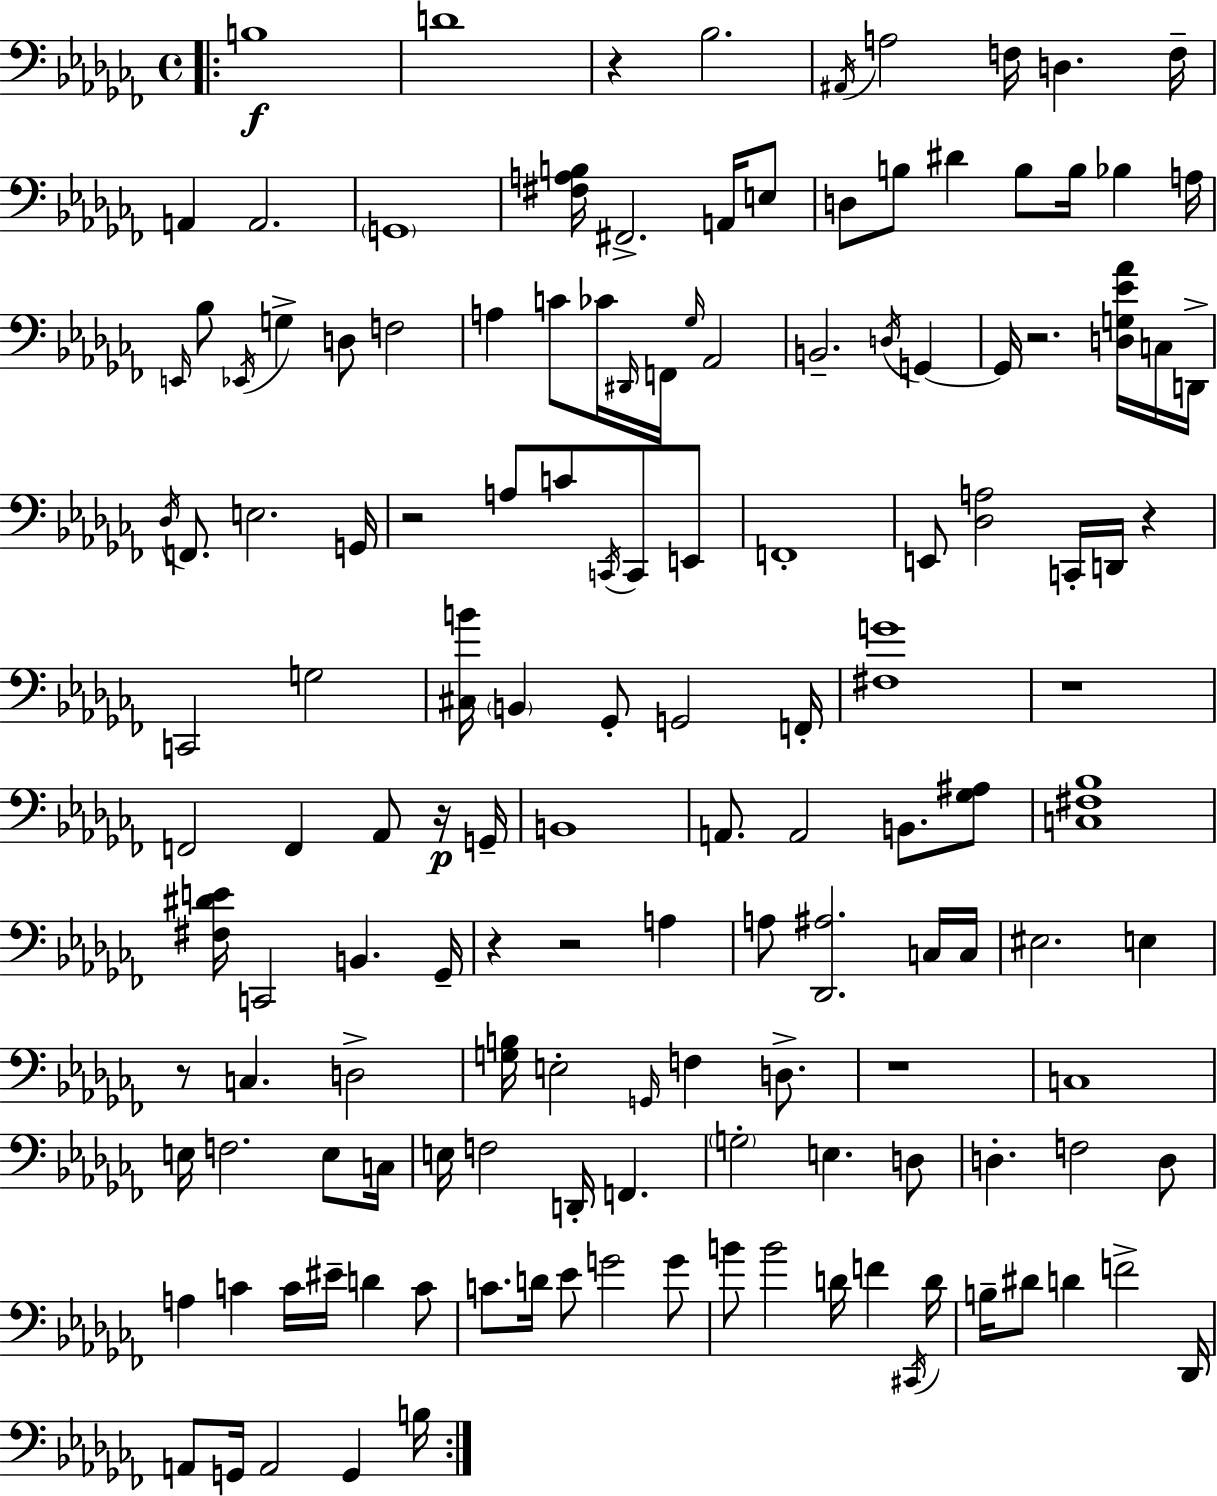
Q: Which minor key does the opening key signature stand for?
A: Ab minor